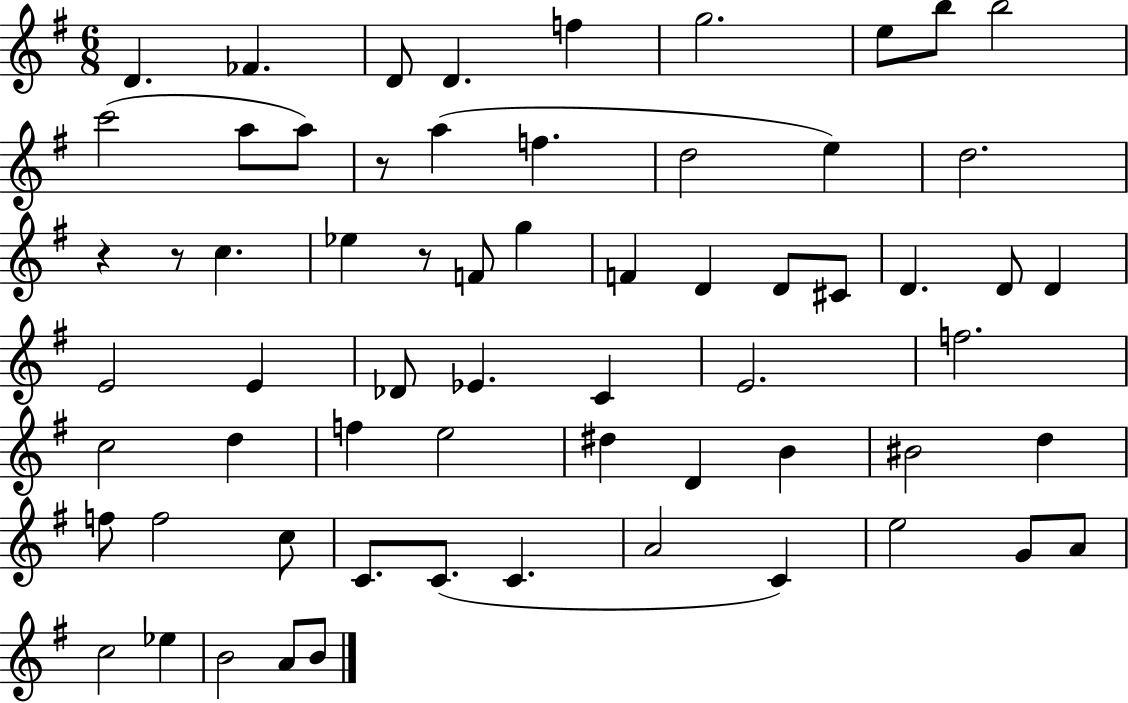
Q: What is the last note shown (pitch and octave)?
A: B4